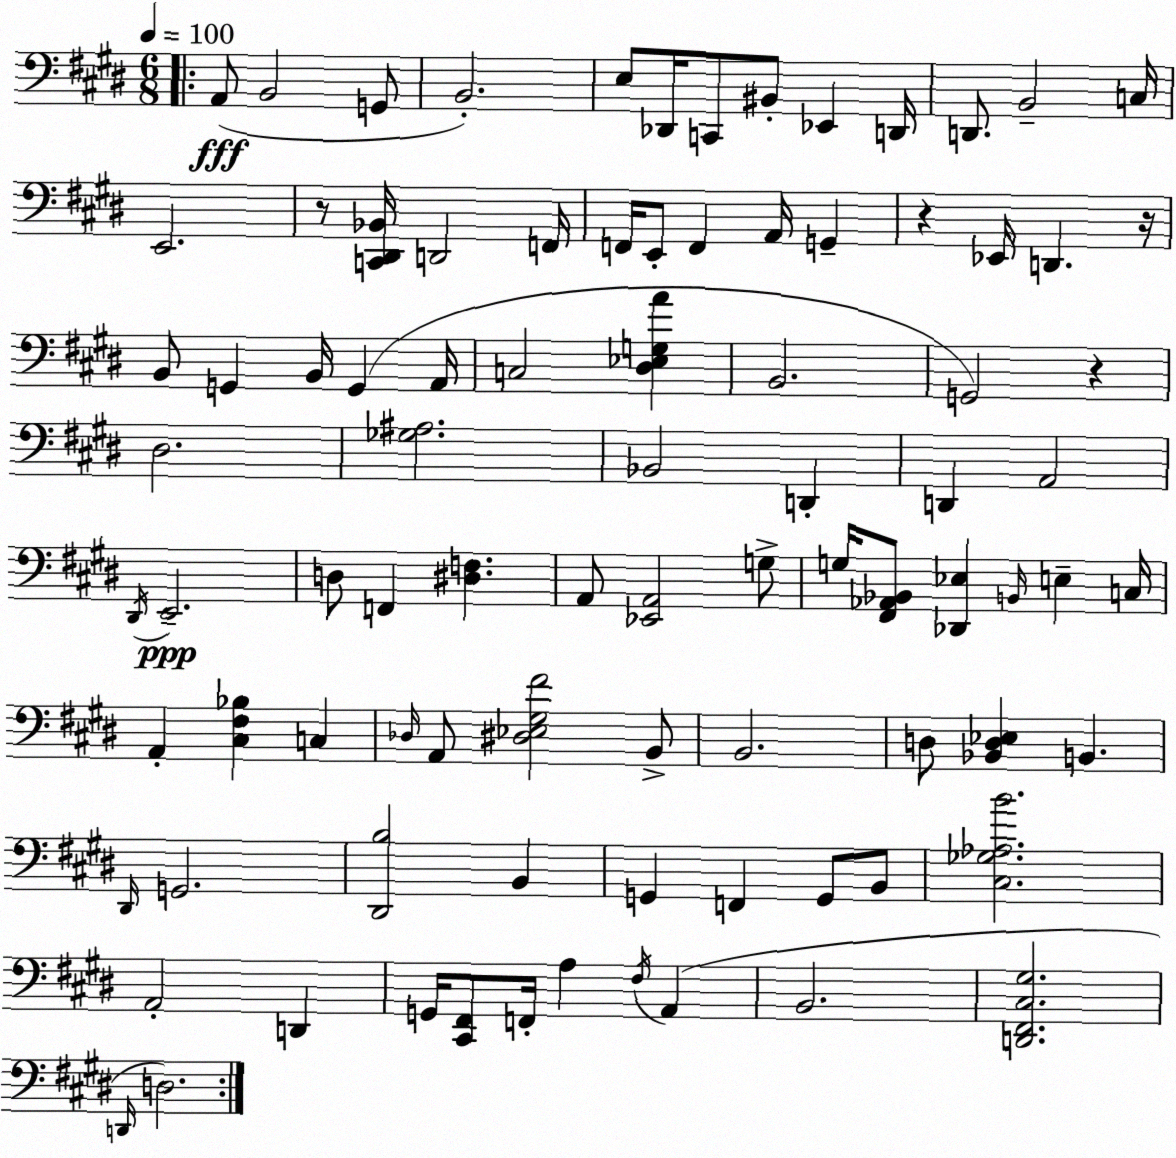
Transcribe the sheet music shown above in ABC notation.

X:1
T:
M:6/8
L:1/8
Q:1/4=100
K:E clef=bass
|: (!fff!A,, B,,4 =G,, | .B,,6) | E, _D,,/2 =C,, .^B,, _E,,2 =D,,/2 | =D,,3/2 !tenuto!B,,4 =C,/2 |
E,,6 | z [=C,,D,,_B,,]/2 =D,,4 =F,,/2 | =F,,/2 .E,, =F,,2 A,,/2 !tenuto!=G,,2 | z2 _E,,/2 =D,,3 z/2 |
B,, =G,,2 B,,/2 (=G,,2 A,,/2 | =C,4 [D,_E,=G,A]2 | B,,6 | =G,,4) z2 |
D,6 | [_G,^A,]6 | _B,,4 .=D,,2 | =D,,2 A,,4 |
{/D,,/2} !ppp!!tenuto!E,,6 | =D, =F,,2 [^D,=F,]3 | A,, [_E,,A,,]4 !accent!=G, | =G,/2 [F,,_A,,_B,,] [_D,,_E,]2 {=B,,/2} !tenuto!=E,2 =C,/2 |
.A,,2 [C,F,_B,]2 =C,2 | {_D,/2} A,, [^D,_E,G,F]4 !accent!B,, | B,,6 | =D, [_B,,=D,_E,]2 =B,,3 |
{D,,/2} =G,,6 | [D,,B,]4 B,,2 | =G,,2 =F,,2 =G,, B,, | [C,_G,_A,B]6 |
.A,,4 =D,,2 | =G,,/2 [C,,F,,] .=F,,/2 A,2 {/^F,/2} (A,,2 | B,,6 | [=D,,F,,C,G,]6 |
{=D,,/2} =D,6) :|